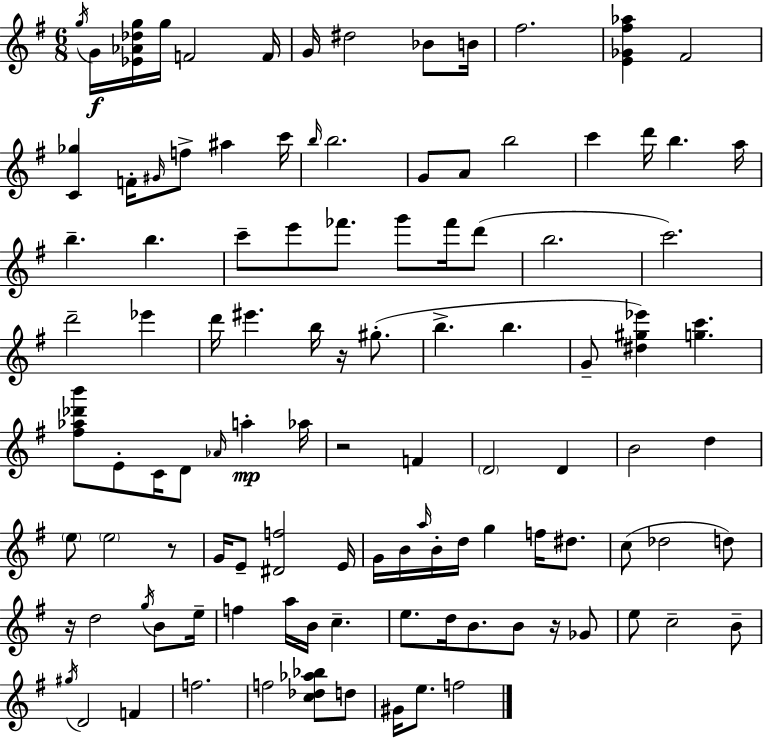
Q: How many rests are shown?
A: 5